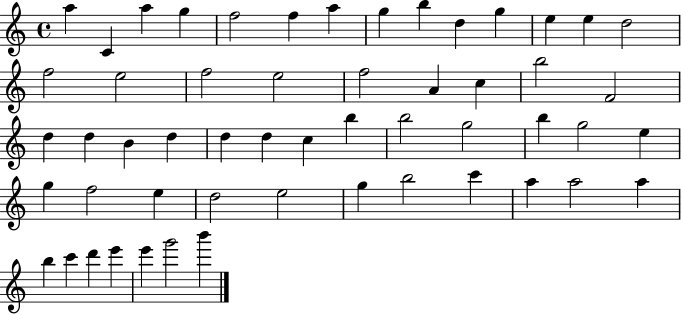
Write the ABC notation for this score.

X:1
T:
M:C
L:1/8
K:C
a2 C2 a2 g2 | f4 f2 a2 | g2 b2 d2 g2 | e2 e2 d4 |
f4 e4 | f4 e4 | f4 A2 c2 | b4 F4 |
d2 d2 B2 d2 | d2 d2 c2 b2 | b4 g4 | b2 g4 e2 |
g2 f4 e2 | d4 e4 | g2 b4 c'2 | a2 a4 a2 |
b2 c'2 d'2 e'2 | e'2 g'4 b'2 |]